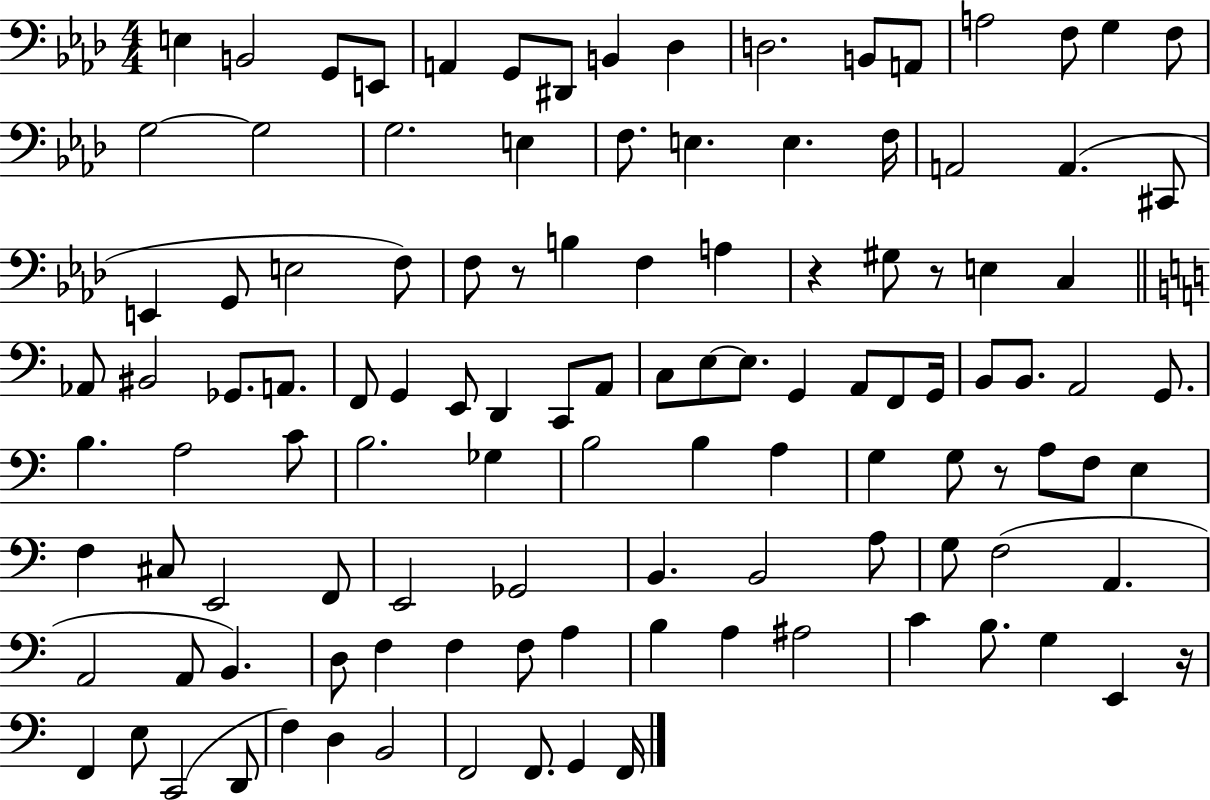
X:1
T:
M:4/4
L:1/8
K:Ab clef=bass
=E,2 =B,,4 G,, =E,, | =A,,2 G,, ^D,, =B,,2 _D,2 | =D,6 =B,, =A,, | =A,4 F, G,2 F, |
G,4- G,4 | G,6 =E,2 | F,3/2 =E,3 =E,3 F,/2 | =A,,4 (=A,,3 ^C,, |
=E,,2 G,, =E,4 F,) | F, z =B,2 F,2 =A,2 | z2 ^G, z =E,2 C,2 ||
K:Am clef=bass
_A,, ^B,,4 _G,,3/2 =A,,3/2 | F,, G,,2 E,, D,,2 C,, A,, | C, E,- E,3/2 G,,2 A,, F,, G,,/2 | B,, B,,3/2 A,,4 G,,3/2 |
B,3 A,4 C | B,6 _G,2 | B,4 B,2 A,2 | G,2 G, z A, F, E,2 |
F,2 ^C, E,,4 F,, | E,,4 _G,,4 | B,,3 B,,4 A, | G, (F,4 A,,3 |
A,,4 A,, B,,3) | D, F,2 F,2 F, A,2 | B,2 A,2 ^A,4 | C2 B,3/2 G,2 E,,2 z/2 |
F,,2 E, (C,,4 D,, | F,2) D,2 B,,4 | F,,4 F,,3/2 G,,2 F,,/2 |]